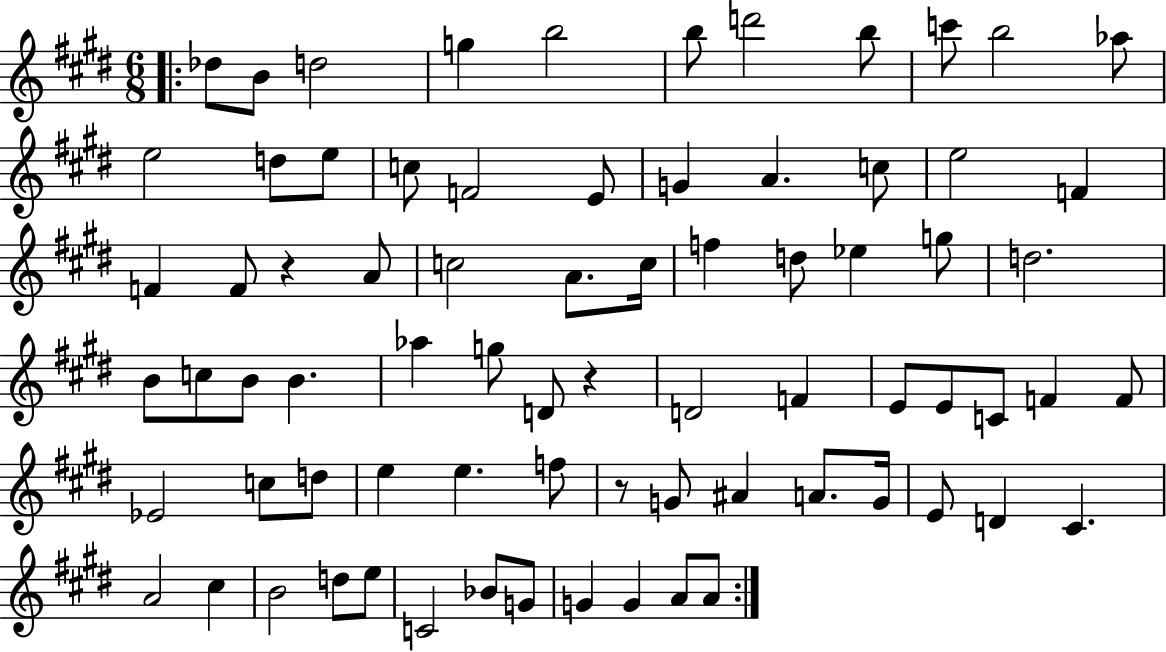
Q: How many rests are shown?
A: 3